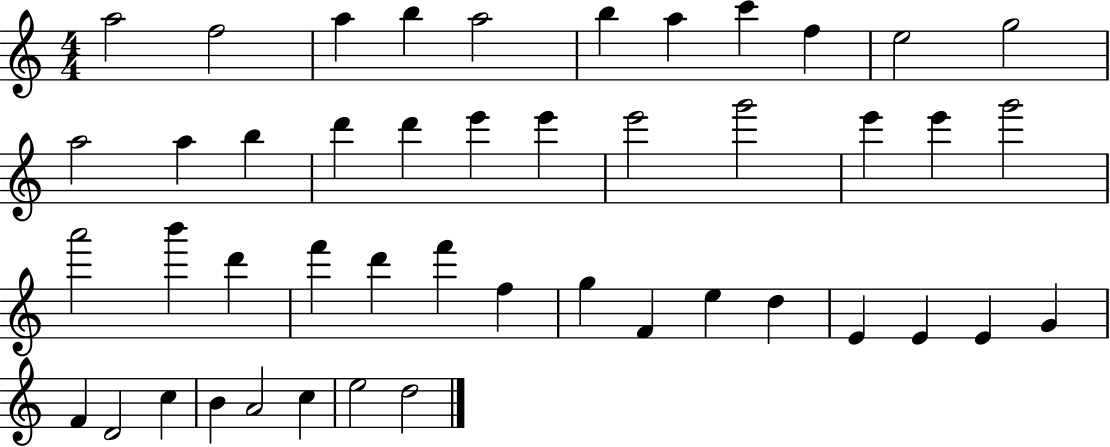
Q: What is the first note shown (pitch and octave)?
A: A5